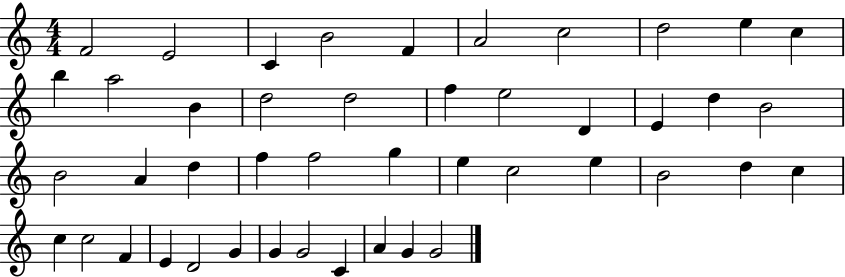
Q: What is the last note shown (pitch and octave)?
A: G4